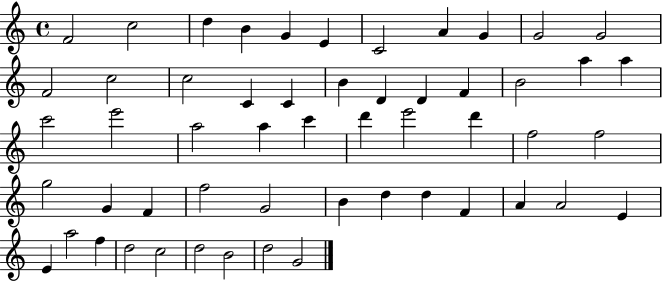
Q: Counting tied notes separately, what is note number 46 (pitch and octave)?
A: E4